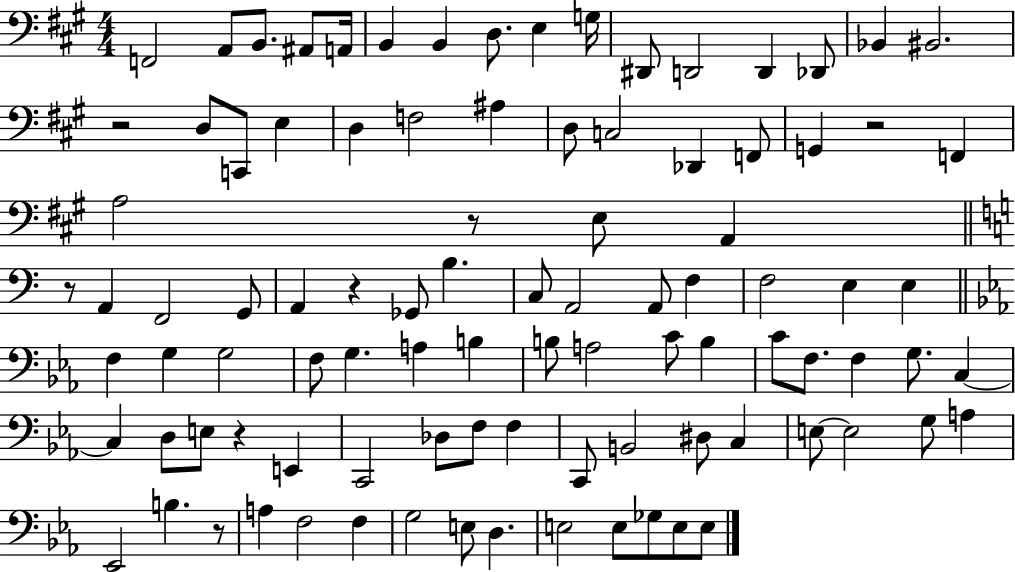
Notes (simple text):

F2/h A2/e B2/e. A#2/e A2/s B2/q B2/q D3/e. E3/q G3/s D#2/e D2/h D2/q Db2/e Bb2/q B#2/h. R/h D3/e C2/e E3/q D3/q F3/h A#3/q D3/e C3/h Db2/q F2/e G2/q R/h F2/q A3/h R/e E3/e A2/q R/e A2/q F2/h G2/e A2/q R/q Gb2/e B3/q. C3/e A2/h A2/e F3/q F3/h E3/q E3/q F3/q G3/q G3/h F3/e G3/q. A3/q B3/q B3/e A3/h C4/e B3/q C4/e F3/e. F3/q G3/e. C3/q C3/q D3/e E3/e R/q E2/q C2/h Db3/e F3/e F3/q C2/e B2/h D#3/e C3/q E3/e E3/h G3/e A3/q Eb2/h B3/q. R/e A3/q F3/h F3/q G3/h E3/e D3/q. E3/h E3/e Gb3/e E3/e E3/e